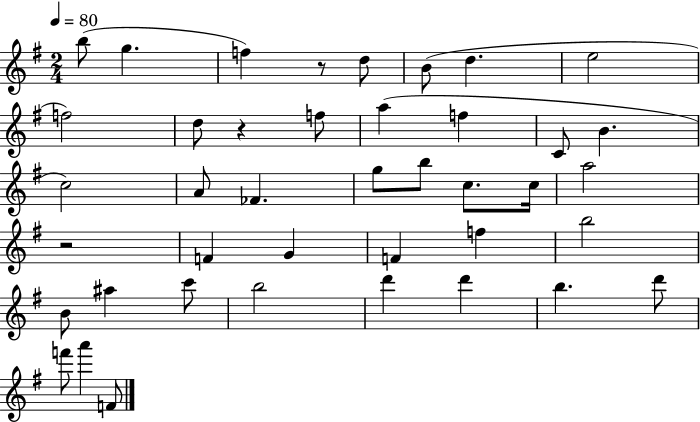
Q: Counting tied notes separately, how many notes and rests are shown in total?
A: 41